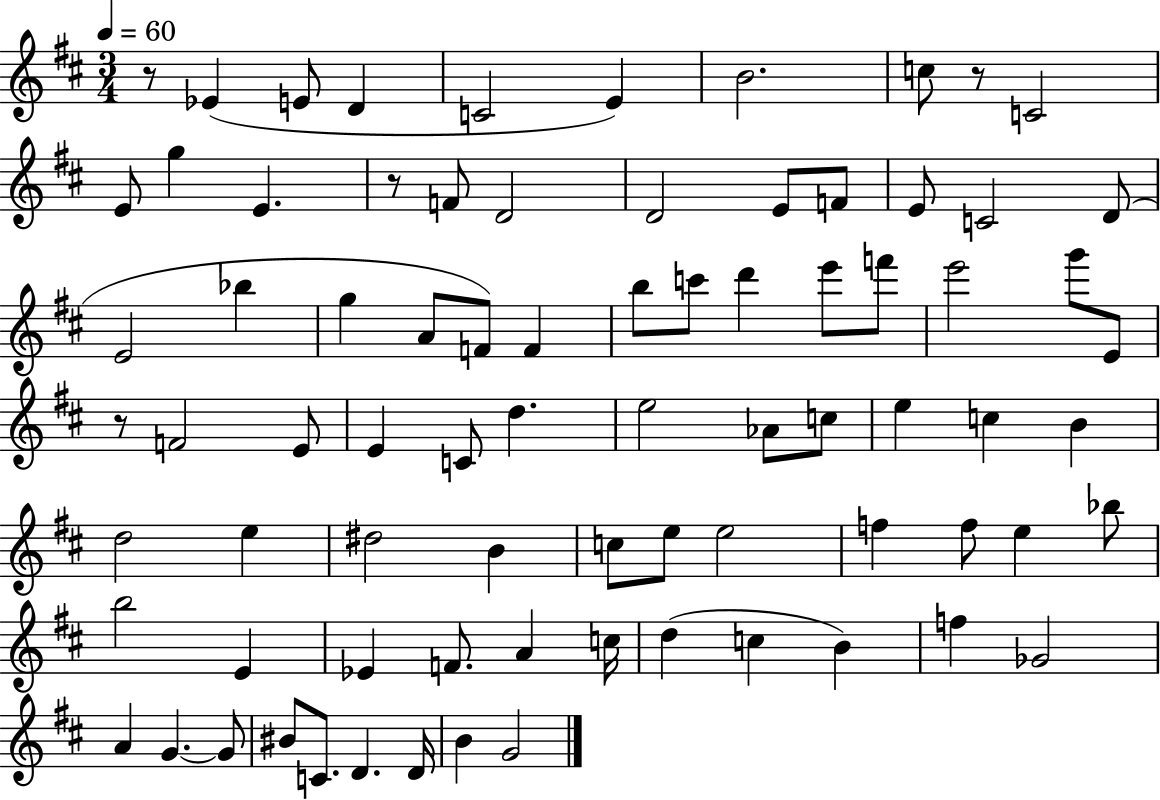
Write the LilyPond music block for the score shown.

{
  \clef treble
  \numericTimeSignature
  \time 3/4
  \key d \major
  \tempo 4 = 60
  r8 ees'4( e'8 d'4 | c'2 e'4) | b'2. | c''8 r8 c'2 | \break e'8 g''4 e'4. | r8 f'8 d'2 | d'2 e'8 f'8 | e'8 c'2 d'8( | \break e'2 bes''4 | g''4 a'8 f'8) f'4 | b''8 c'''8 d'''4 e'''8 f'''8 | e'''2 g'''8 e'8 | \break r8 f'2 e'8 | e'4 c'8 d''4. | e''2 aes'8 c''8 | e''4 c''4 b'4 | \break d''2 e''4 | dis''2 b'4 | c''8 e''8 e''2 | f''4 f''8 e''4 bes''8 | \break b''2 e'4 | ees'4 f'8. a'4 c''16 | d''4( c''4 b'4) | f''4 ges'2 | \break a'4 g'4.~ g'8 | bis'8 c'8. d'4. d'16 | b'4 g'2 | \bar "|."
}